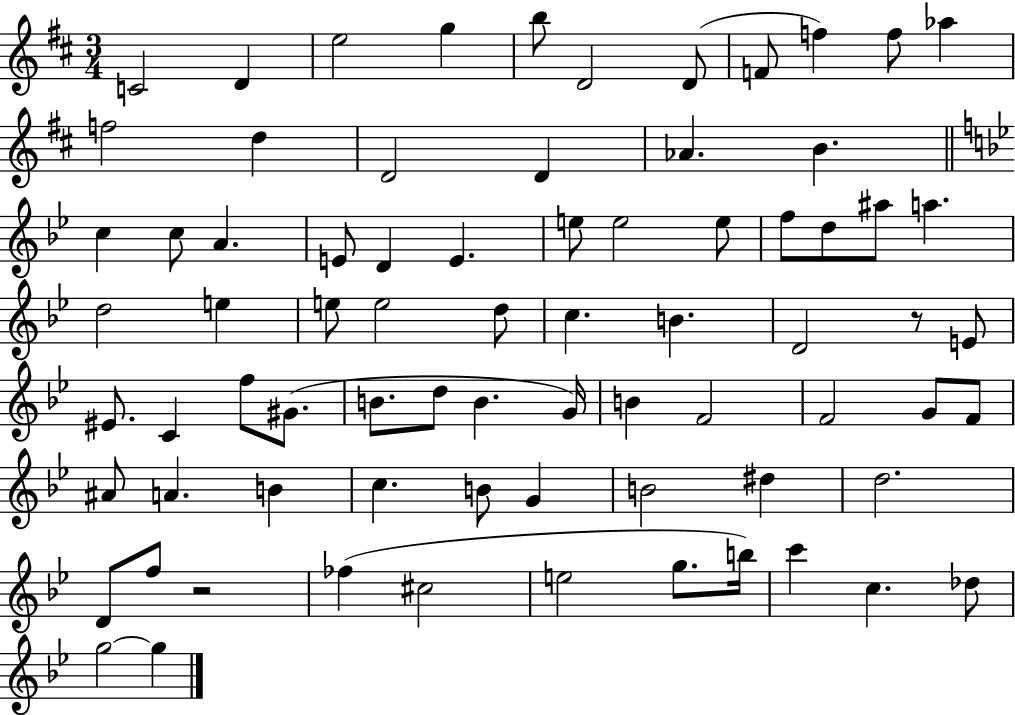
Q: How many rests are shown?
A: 2